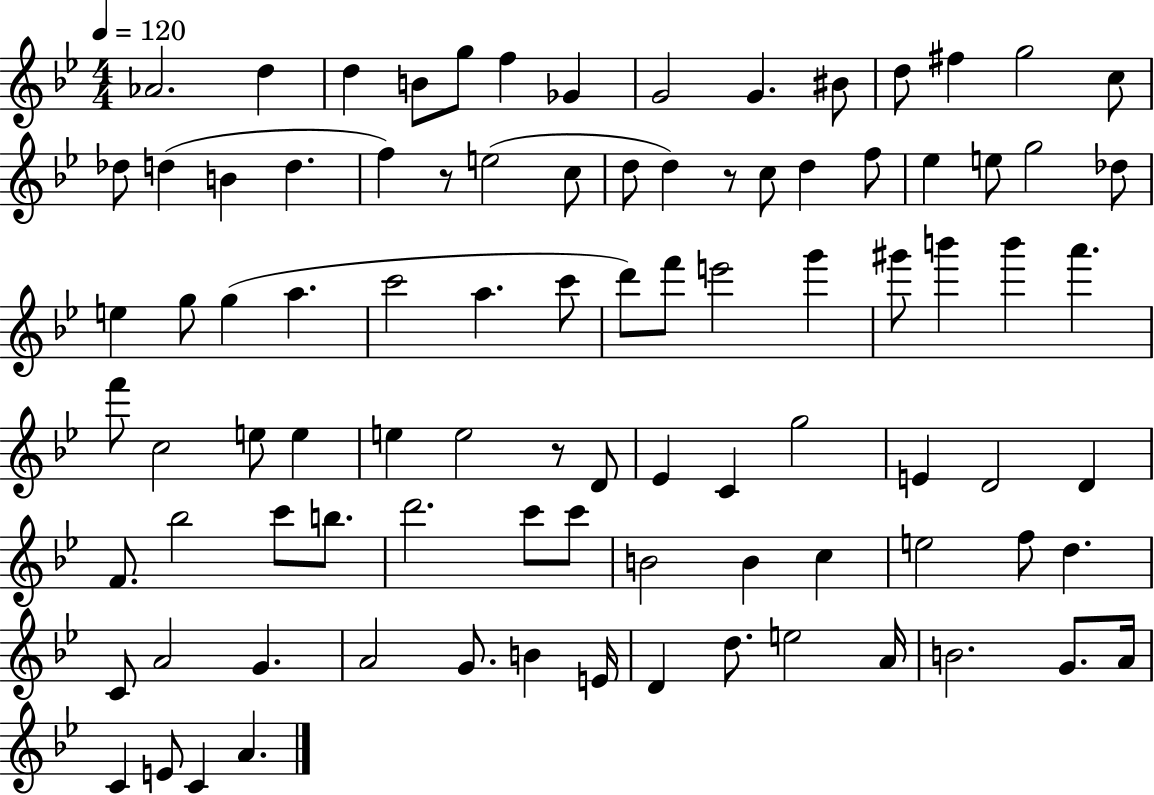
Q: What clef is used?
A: treble